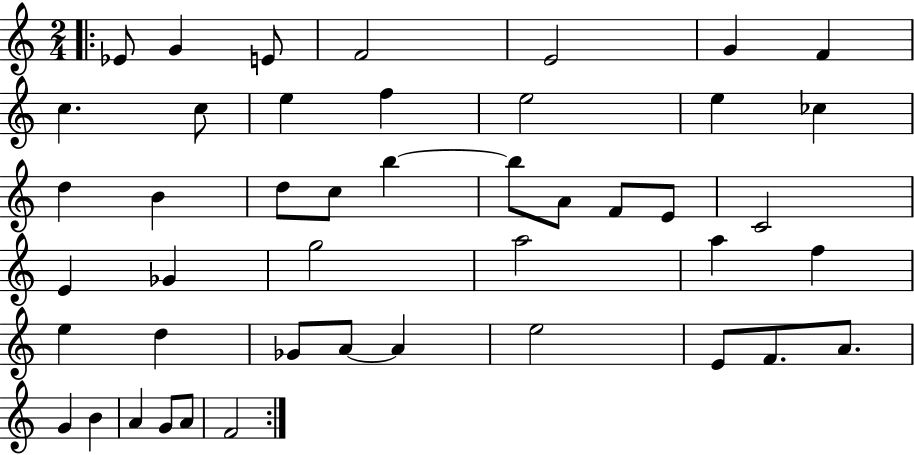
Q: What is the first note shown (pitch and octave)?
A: Eb4